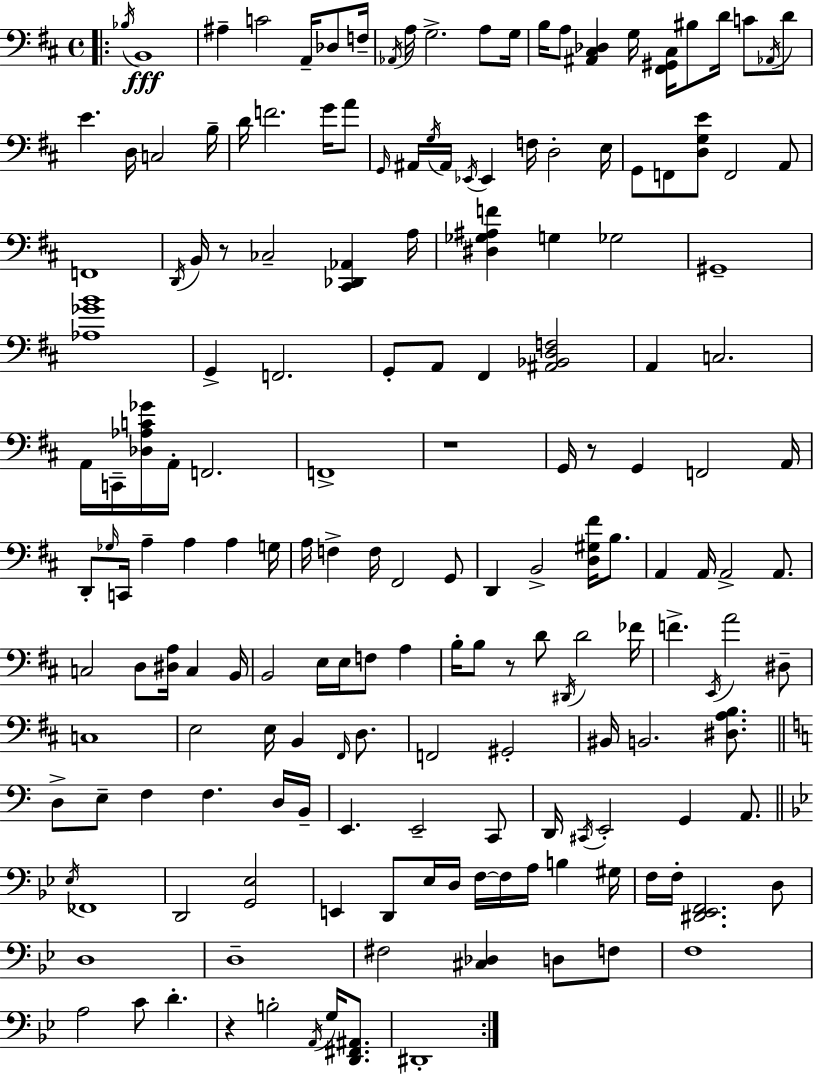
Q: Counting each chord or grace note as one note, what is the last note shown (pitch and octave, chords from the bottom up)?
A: D#2